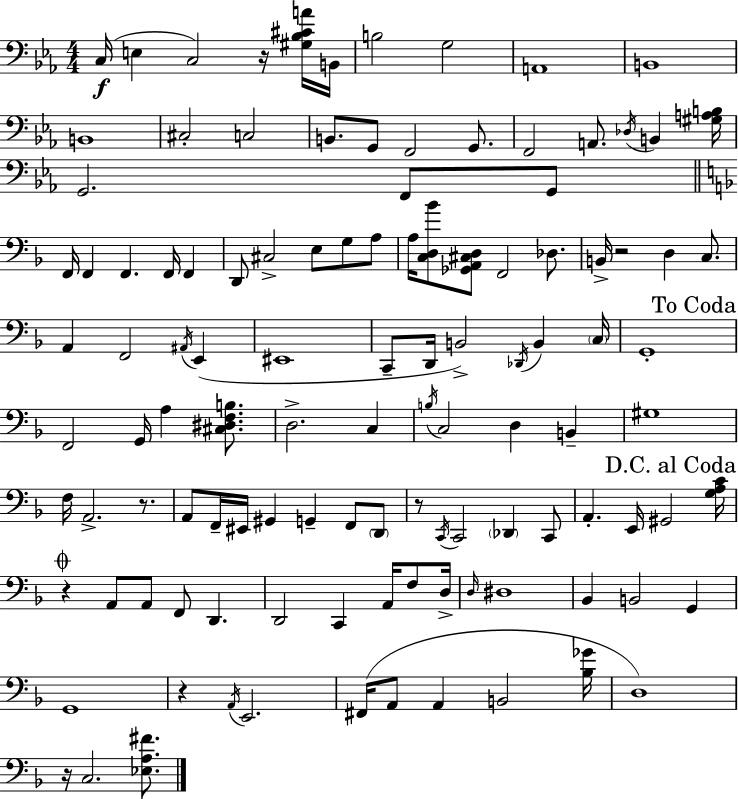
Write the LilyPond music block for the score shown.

{
  \clef bass
  \numericTimeSignature
  \time 4/4
  \key c \minor
  c16(\f e4 c2) r16 <gis bes cis' a'>16 b,16 | b2 g2 | a,1 | b,1 | \break b,1 | cis2-. c2 | b,8. g,8 f,2 g,8. | f,2 a,8. \acciaccatura { des16 } b,4 <gis a b>16 | \break g,2. f,8 g,8 | \bar "||" \break \key f \major f,16 f,4 f,4. f,16 f,4 | d,8 cis2-> e8 g8 a8 | a16 <c d bes'>8 <ges, a, cis d>8 f,2 des8. | b,16-> r2 d4 c8. | \break a,4 f,2 \acciaccatura { ais,16 }( e,4 | eis,1 | c,8-- d,16 b,2->) \acciaccatura { des,16 } b,4 \parenthesize c16 | g,1-. | \break \once \override Score.RehearsalMark.break-visibility = #begin-of-line-invisible \once \override Score.RehearsalMark.self-alignment-X = #RIGHT \mark "To Coda" f,2 g,16 a4 <cis dis f b>8. | d2.-> c4 | \acciaccatura { b16 } c2 d4 b,4-- | gis1 | \break f16 a,2.-> r8. | a,8 f,16-- eis,16 gis,4 g,4-- f,8 \parenthesize d,8 | r8 \acciaccatura { c,16 } c,2 \parenthesize des,4 c,8 | a,4.-. e,16 gis,2 <g a c'>16 | \break \once \override Score.RehearsalMark.break-visibility = #begin-of-line-invisible \once \override Score.RehearsalMark.self-alignment-X = #RIGHT \mark "D.C. al Coda" <>^\markup { \musicglyph "scripts.coda" } r4 a,8 a,8 f,8 d,4. | d,2 c,4 a,16 f8 d16-> | \grace { d16 } dis1 | bes,4 b,2 g,4 | \break g,1 | r4 \acciaccatura { a,16 } e,2. | fis,16( a,8 a,4 b,2 <bes ges'>16 | d1) | \break r16 c2. <ees a fis'>8. | \bar "|."
}